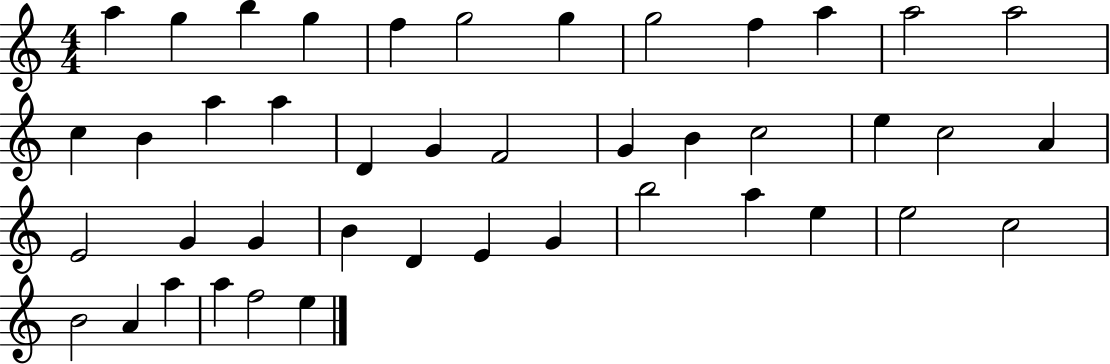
A5/q G5/q B5/q G5/q F5/q G5/h G5/q G5/h F5/q A5/q A5/h A5/h C5/q B4/q A5/q A5/q D4/q G4/q F4/h G4/q B4/q C5/h E5/q C5/h A4/q E4/h G4/q G4/q B4/q D4/q E4/q G4/q B5/h A5/q E5/q E5/h C5/h B4/h A4/q A5/q A5/q F5/h E5/q